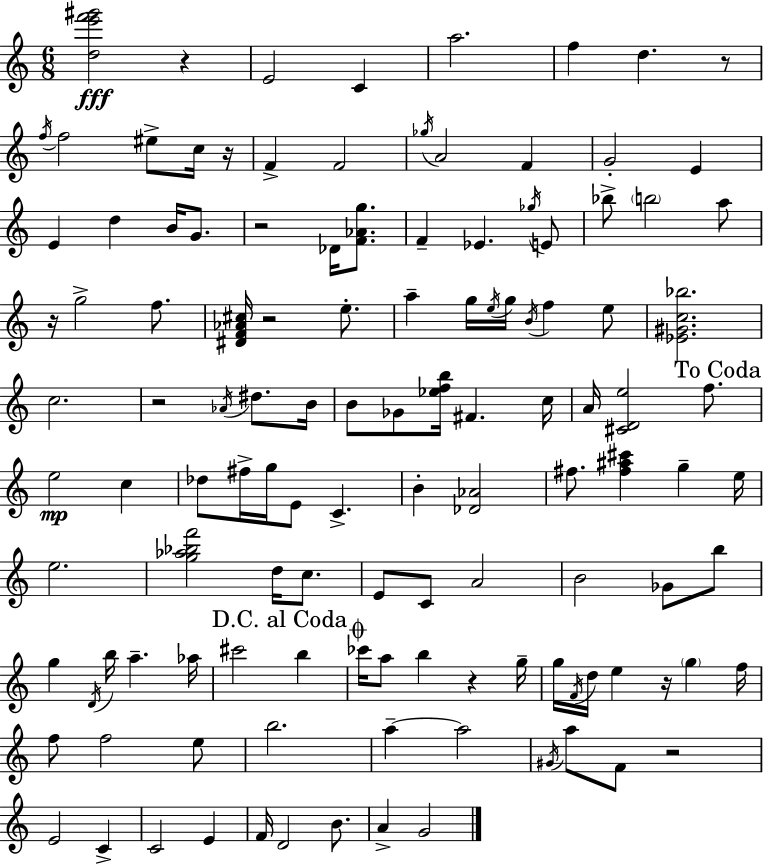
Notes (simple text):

[D5,E6,F6,G#6]/h R/q E4/h C4/q A5/h. F5/q D5/q. R/e {F5/s} F5/h E#5/e C5/s R/s F4/q F4/h {Gb5/s} A4/h F4/q G4/h E4/q E4/q D5/q B4/s G4/e. R/h Db4/s [F4,Ab4,G5]/e. F4/q Eb4/q. {Gb5/s} E4/e Bb5/e B5/h A5/e R/s G5/h F5/e. [D#4,F4,Ab4,C#5]/s R/h E5/e. A5/q G5/s {E5/s} G5/s {B4/s} F5/q E5/e [Eb4,G#4,C5,Bb5]/h. C5/h. R/h {Ab4/s} D#5/e. B4/s B4/e Gb4/e [Eb5,F5,B5]/s F#4/q. C5/s A4/s [C#4,D4,E5]/h F5/e. E5/h C5/q Db5/e F#5/s G5/s E4/e C4/q. B4/q [Db4,Ab4]/h F#5/e. [F#5,A#5,C#6]/q G5/q E5/s E5/h. [G5,Ab5,Bb5,F6]/h D5/s C5/e. E4/e C4/e A4/h B4/h Gb4/e B5/e G5/q {D4/s} B5/s A5/q. Ab5/s C#6/h B5/q Cb6/s A5/e B5/q R/q G5/s G5/s {F4/s} D5/s E5/q R/s G5/q F5/s F5/e F5/h E5/e B5/h. A5/q A5/h {G#4/s} A5/e F4/e R/h E4/h C4/q C4/h E4/q F4/s D4/h B4/e. A4/q G4/h